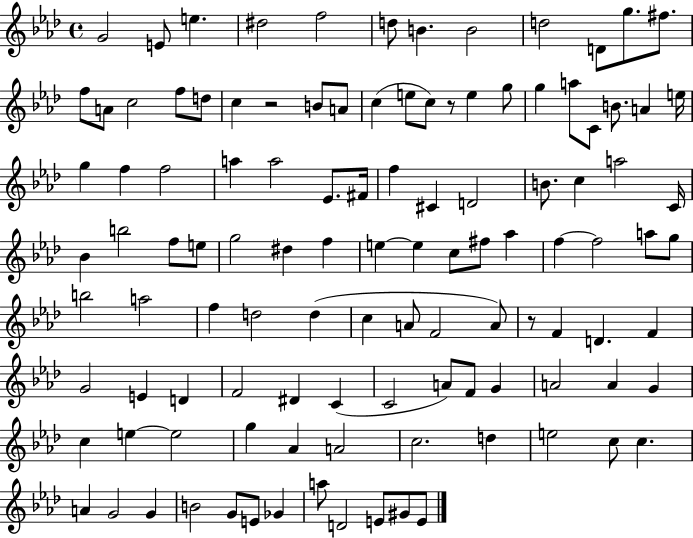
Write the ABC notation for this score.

X:1
T:
M:C
L:1/8
K:Ab
G4 =E =e3 | ^d4 f4 | =d =B3 =B4 | =d4 =D g3/2 ^f3/2 |
f =A c4 f =d | c2 z4 =B =A | (c2 =e c) z =e2 g | g2 =a C =B3/2 =A2 =e/2 |
g2 f2 f4 | =a2 =a4 E3/2 ^F/2 | f2 ^C2 =D4 | =B3/2 c2 =a4 C/2 |
B2 =b4 f =e | g4 ^d2 f2 | =e2- =e2 c ^f a2 | f2- f4 =a g |
=b4 =a4 | f2 =d4 (=d2 | c2 =A F4 =A) | z F2 =D3 F2 |
G4 =E2 =D2 | F4 ^D2 (C2 | C4 =A) F G2 | =A4 =A2 G2 |
c2 =e2- =e4 | g2 A2 =A4 | c6 =d2 | =e4 c c3 |
=A2 G4 G2 | =B4 G =E _G2 | =a =D4 =E ^G =E |]